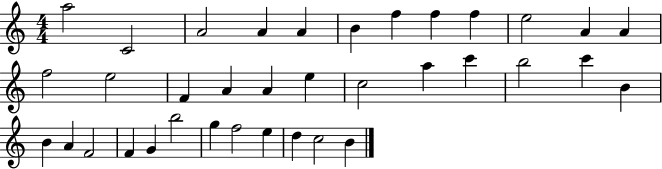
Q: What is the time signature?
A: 4/4